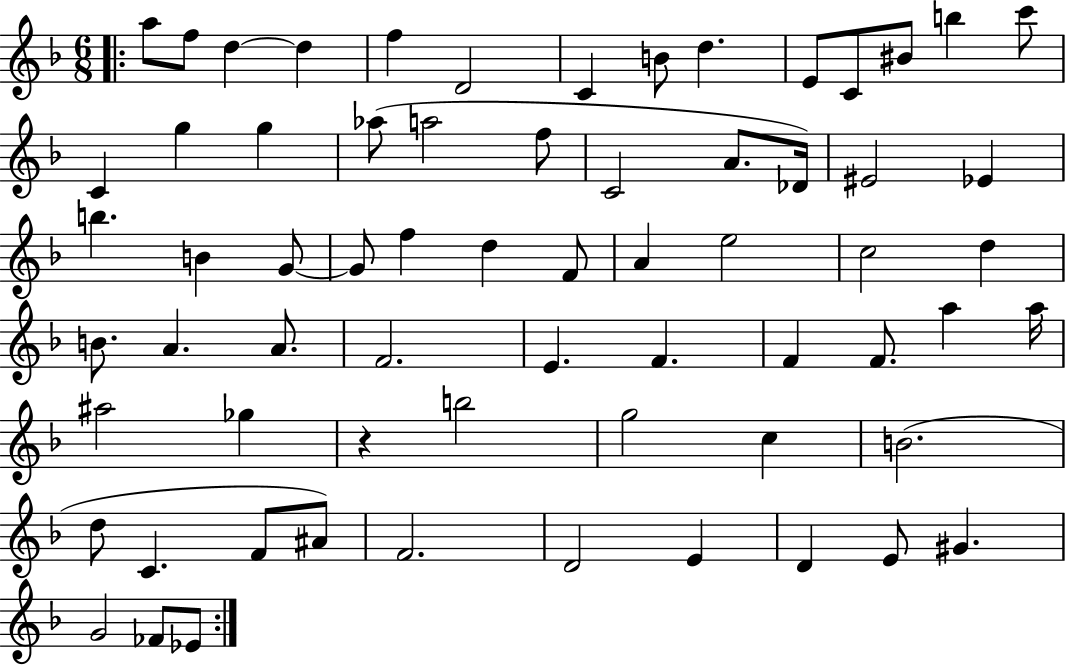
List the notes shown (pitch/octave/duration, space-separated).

A5/e F5/e D5/q D5/q F5/q D4/h C4/q B4/e D5/q. E4/e C4/e B#4/e B5/q C6/e C4/q G5/q G5/q Ab5/e A5/h F5/e C4/h A4/e. Db4/s E#4/h Eb4/q B5/q. B4/q G4/e G4/e F5/q D5/q F4/e A4/q E5/h C5/h D5/q B4/e. A4/q. A4/e. F4/h. E4/q. F4/q. F4/q F4/e. A5/q A5/s A#5/h Gb5/q R/q B5/h G5/h C5/q B4/h. D5/e C4/q. F4/e A#4/e F4/h. D4/h E4/q D4/q E4/e G#4/q. G4/h Fb4/e Eb4/e